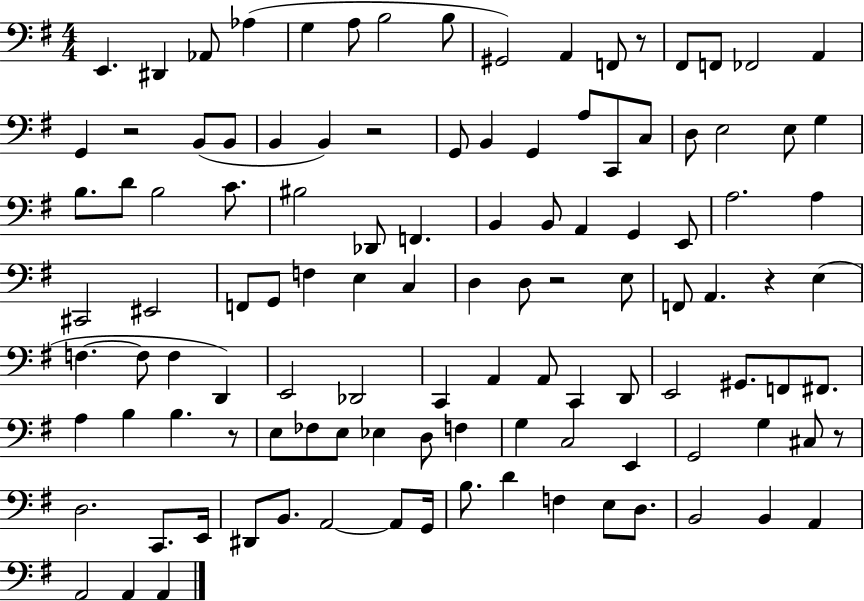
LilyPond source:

{
  \clef bass
  \numericTimeSignature
  \time 4/4
  \key g \major
  e,4. dis,4 aes,8 aes4( | g4 a8 b2 b8 | gis,2) a,4 f,8 r8 | fis,8 f,8 fes,2 a,4 | \break g,4 r2 b,8( b,8 | b,4 b,4) r2 | g,8 b,4 g,4 a8 c,8 c8 | d8 e2 e8 g4 | \break b8. d'8 b2 c'8. | bis2 des,8 f,4. | b,4 b,8 a,4 g,4 e,8 | a2. a4 | \break cis,2 eis,2 | f,8 g,8 f4 e4 c4 | d4 d8 r2 e8 | f,8 a,4. r4 e4( | \break f4.~ f8 f4 d,4) | e,2 des,2 | c,4 a,4 a,8 c,4 d,8 | e,2 gis,8. f,8 fis,8. | \break a4 b4 b4. r8 | e8 fes8 e8 ees4 d8 f4 | g4 c2 e,4 | g,2 g4 cis8 r8 | \break d2. c,8. e,16 | dis,8 b,8. a,2~ a,8 g,16 | b8. d'4 f4 e8 d8. | b,2 b,4 a,4 | \break a,2 a,4 a,4 | \bar "|."
}